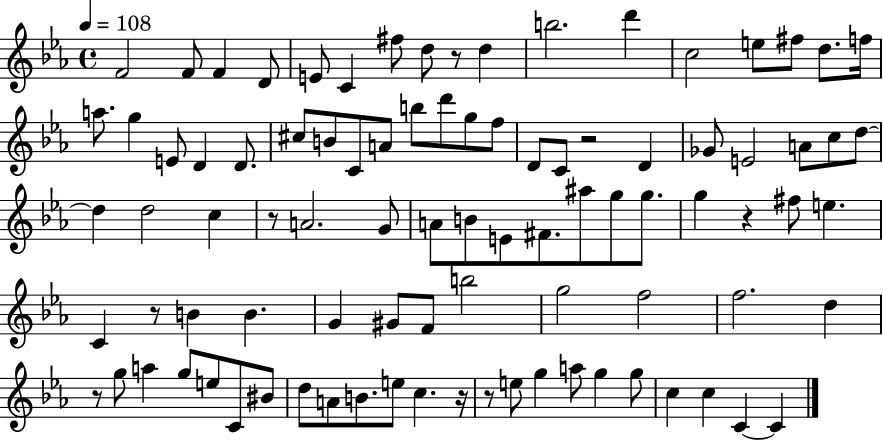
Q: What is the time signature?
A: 4/4